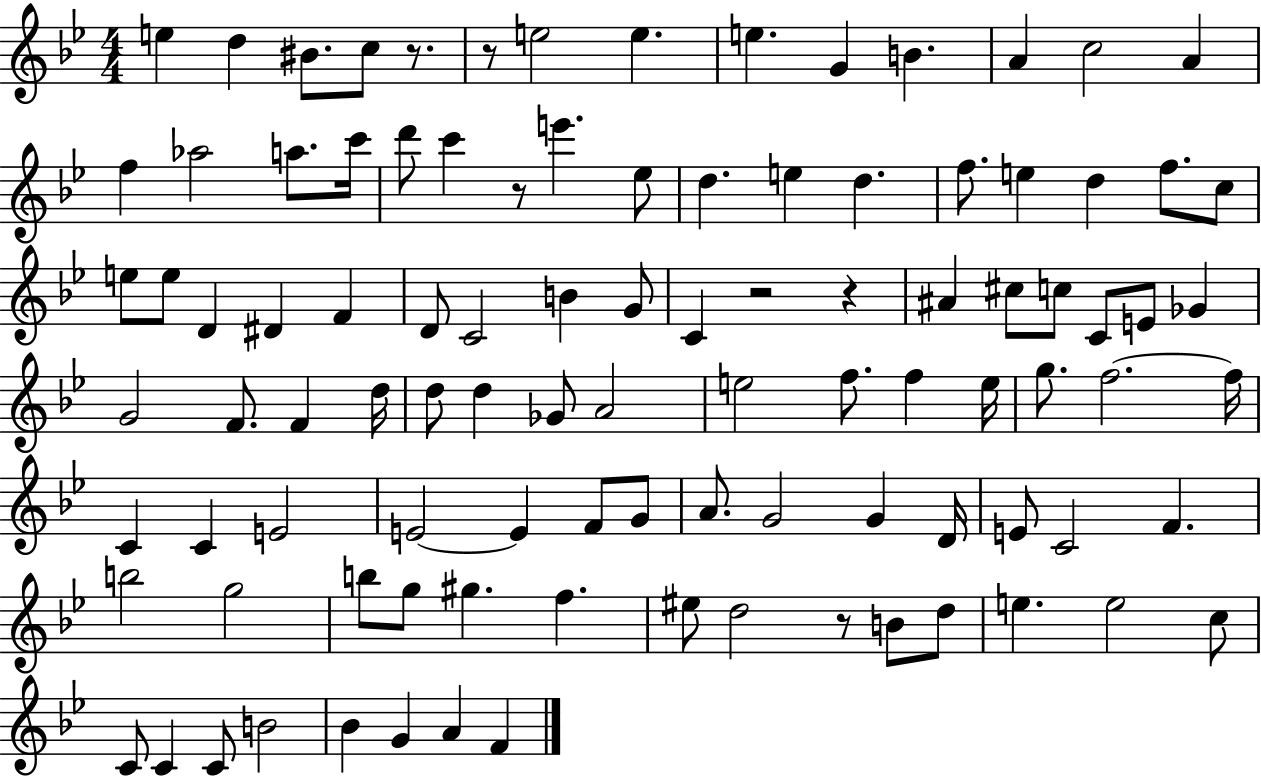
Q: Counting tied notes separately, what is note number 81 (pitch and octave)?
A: D5